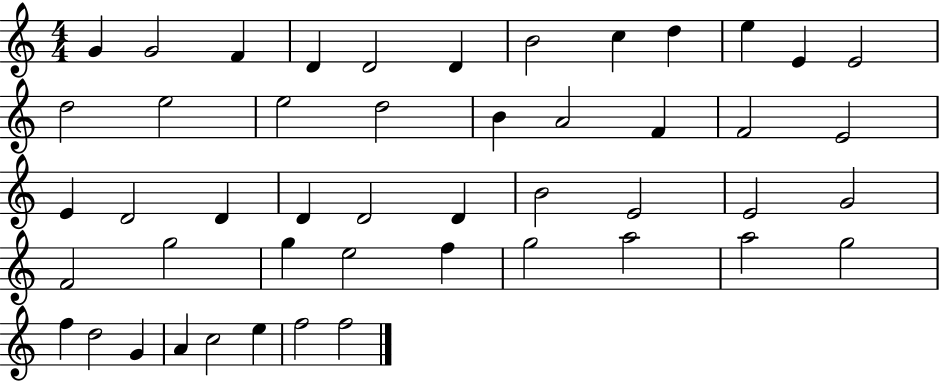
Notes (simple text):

G4/q G4/h F4/q D4/q D4/h D4/q B4/h C5/q D5/q E5/q E4/q E4/h D5/h E5/h E5/h D5/h B4/q A4/h F4/q F4/h E4/h E4/q D4/h D4/q D4/q D4/h D4/q B4/h E4/h E4/h G4/h F4/h G5/h G5/q E5/h F5/q G5/h A5/h A5/h G5/h F5/q D5/h G4/q A4/q C5/h E5/q F5/h F5/h